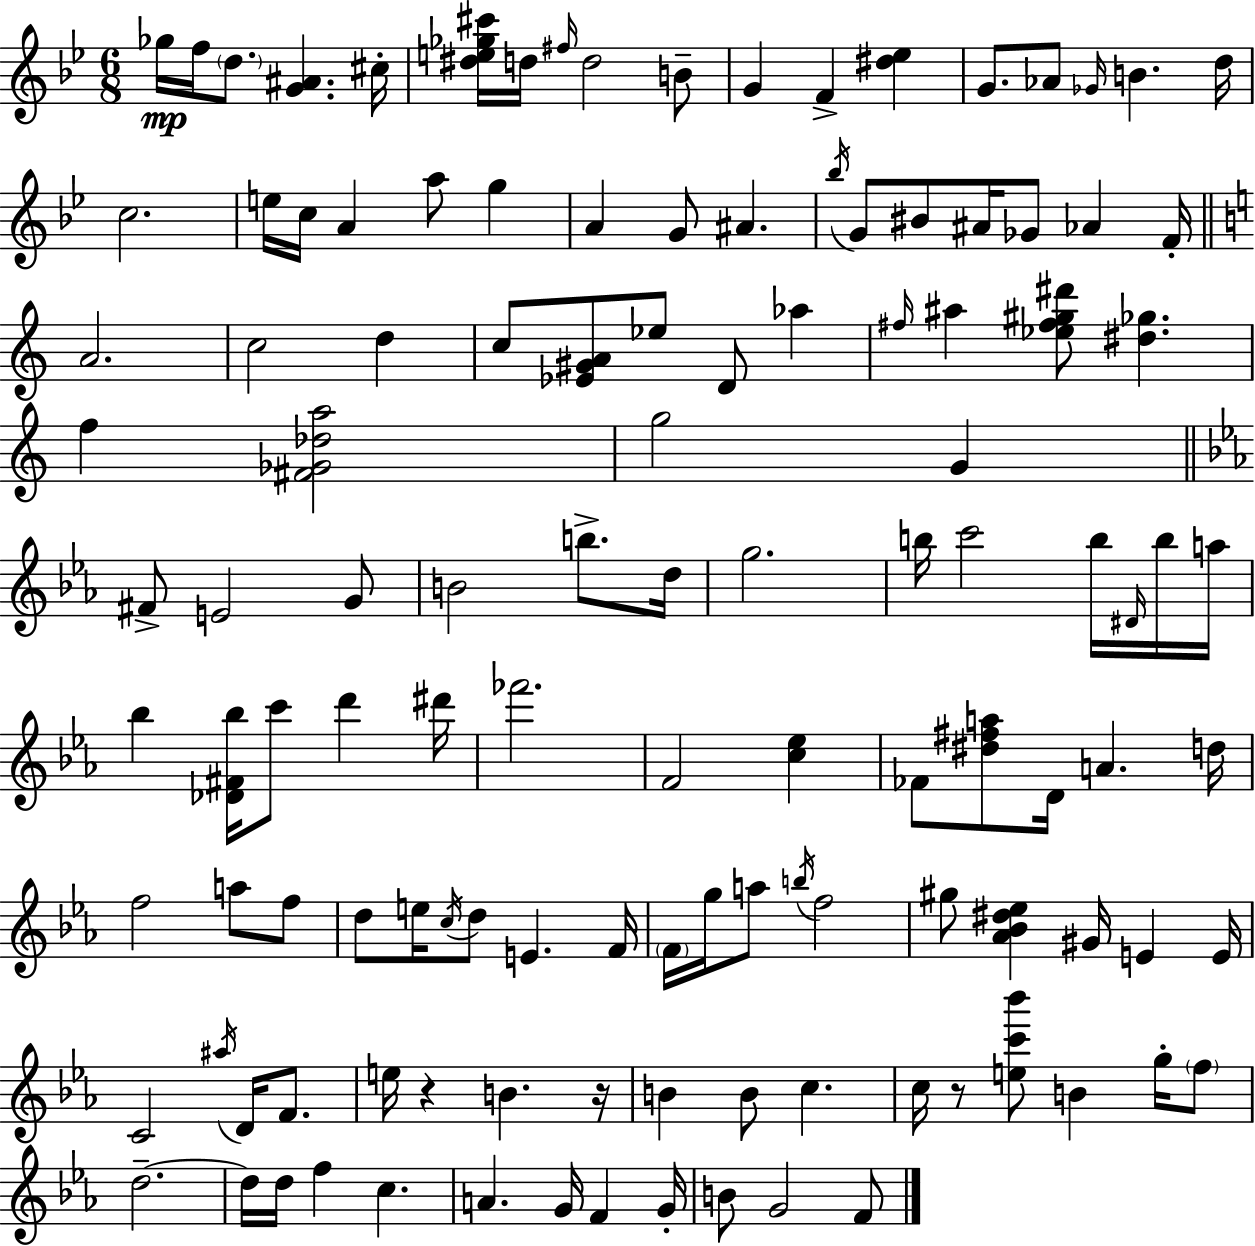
X:1
T:
M:6/8
L:1/8
K:Bb
!mp!_g/2 f/2 d3/2 [=G^A]3 .^c/2 | [^d=e_g^c']/2 =d/2 {^f/2} =d4 !tenuto!=B | G2 !accent!F2 [^de]2 | G3/2 _A {_G/2} =B3 d/2 |
c6 | =e/2 c/2 A2 a g2 | A2 G ^A3 | {/b/2} G ^B ^A/2 _G _A2 .F/2 ||
K:C
A6 | c4 d2 | c [_E^GA] _e D _a2 | {^f/2} ^a2 [_e^f^g^d'] [^d_g]3 |
f2 [^F_G_da]4 | g4 G2 ||
K:Eb
!accent!^F =E4 G | =B4 !accent!=b3/2 d/2 | g6 | =b/2 c'4 =b/2 {^D/2} =b/2 =a/2 |
b2 [_D^Fb]/2 c' =d'2 ^d'/2 | _f'6 | F4 [ce]2 | _F [^d^f=a] =D/2 =A3 =d/2 |
f4 =a f | d =e/2 {/c/2} d =E3 F/2 | F/2 g/2 =a {/=b/2} f4 | ^g [AB^de]2 ^G/2 =E2 =E/2 |
C4 {/^a/2} D/2 F3/2 | =e/2 z2 =B3 z/2 | =B2 =B c3 | c/2 z [=ec'b'] =B2 .g/2 f |
!tenuto!d6- | d/2 d/2 f2 c3 | =A3 G/2 F2 .G/2 | =B G4 F |]